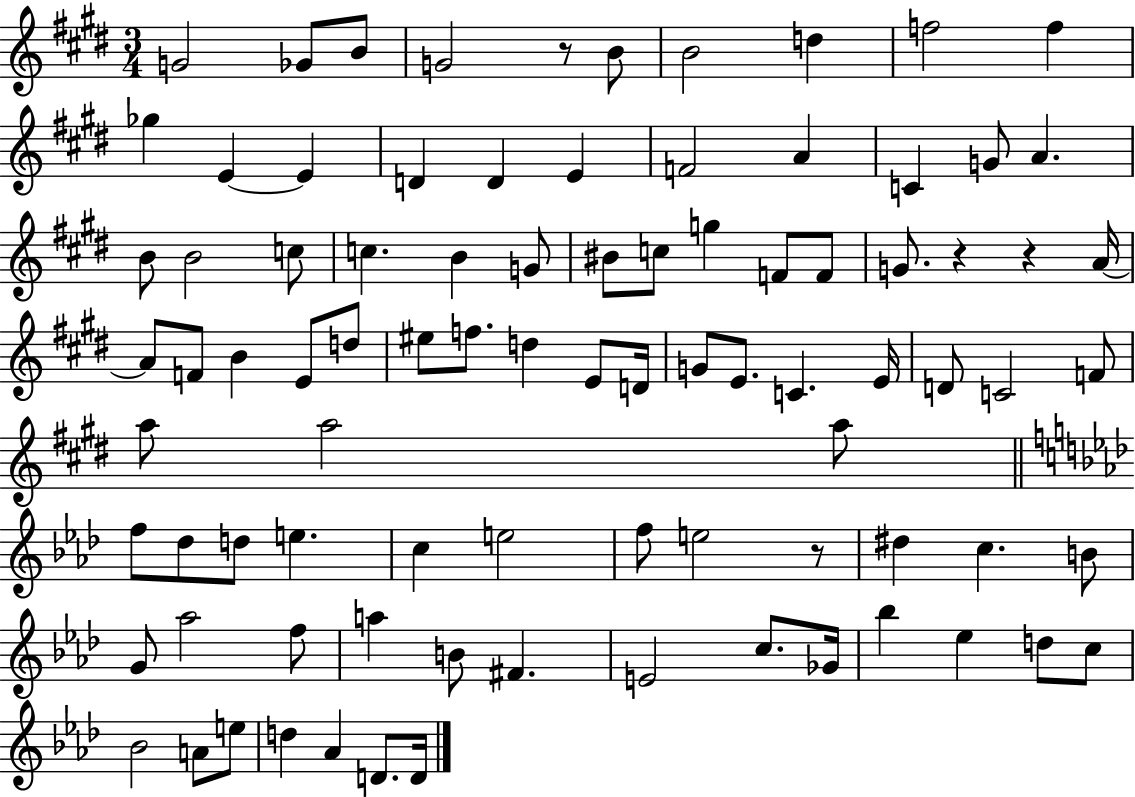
{
  \clef treble
  \numericTimeSignature
  \time 3/4
  \key e \major
  g'2 ges'8 b'8 | g'2 r8 b'8 | b'2 d''4 | f''2 f''4 | \break ges''4 e'4~ e'4 | d'4 d'4 e'4 | f'2 a'4 | c'4 g'8 a'4. | \break b'8 b'2 c''8 | c''4. b'4 g'8 | bis'8 c''8 g''4 f'8 f'8 | g'8. r4 r4 a'16~ | \break a'8 f'8 b'4 e'8 d''8 | eis''8 f''8. d''4 e'8 d'16 | g'8 e'8. c'4. e'16 | d'8 c'2 f'8 | \break a''8 a''2 a''8 | \bar "||" \break \key aes \major f''8 des''8 d''8 e''4. | c''4 e''2 | f''8 e''2 r8 | dis''4 c''4. b'8 | \break g'8 aes''2 f''8 | a''4 b'8 fis'4. | e'2 c''8. ges'16 | bes''4 ees''4 d''8 c''8 | \break bes'2 a'8 e''8 | d''4 aes'4 d'8. d'16 | \bar "|."
}